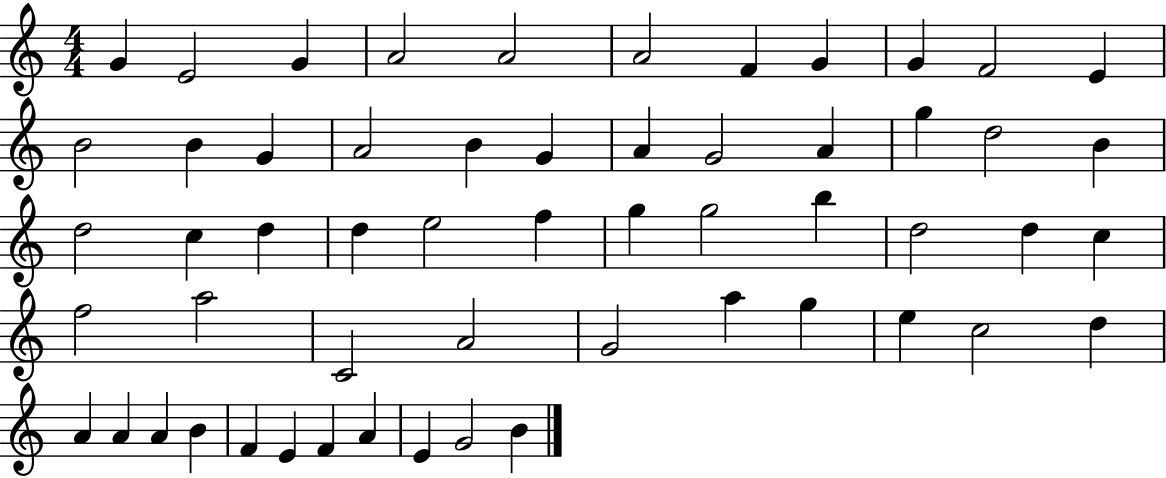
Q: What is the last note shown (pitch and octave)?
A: B4